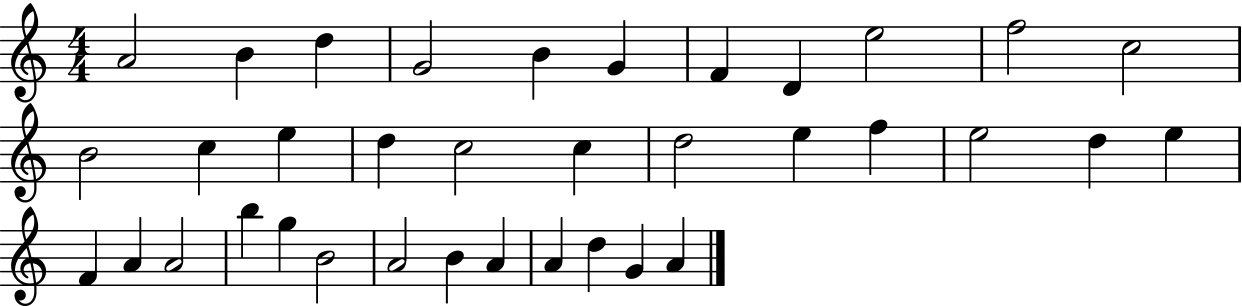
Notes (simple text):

A4/h B4/q D5/q G4/h B4/q G4/q F4/q D4/q E5/h F5/h C5/h B4/h C5/q E5/q D5/q C5/h C5/q D5/h E5/q F5/q E5/h D5/q E5/q F4/q A4/q A4/h B5/q G5/q B4/h A4/h B4/q A4/q A4/q D5/q G4/q A4/q